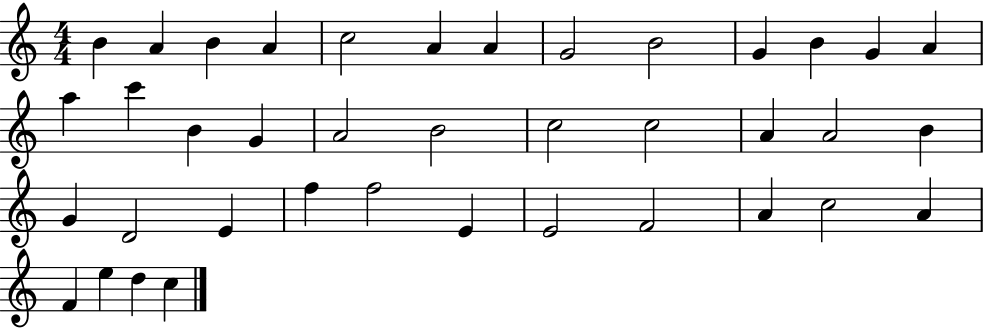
{
  \clef treble
  \numericTimeSignature
  \time 4/4
  \key c \major
  b'4 a'4 b'4 a'4 | c''2 a'4 a'4 | g'2 b'2 | g'4 b'4 g'4 a'4 | \break a''4 c'''4 b'4 g'4 | a'2 b'2 | c''2 c''2 | a'4 a'2 b'4 | \break g'4 d'2 e'4 | f''4 f''2 e'4 | e'2 f'2 | a'4 c''2 a'4 | \break f'4 e''4 d''4 c''4 | \bar "|."
}